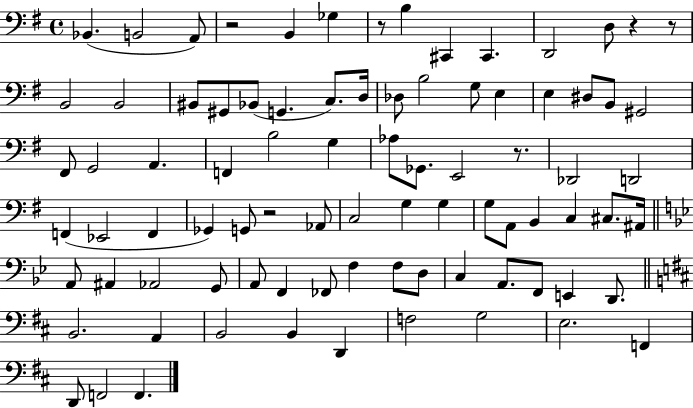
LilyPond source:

{
  \clef bass
  \time 4/4
  \defaultTimeSignature
  \key g \major
  bes,4.( b,2 a,8) | r2 b,4 ges4 | r8 b4 cis,4 cis,4. | d,2 d8 r4 r8 | \break b,2 b,2 | bis,8 gis,8 bes,8( g,4. c8.) d16 | des8 b2 g8 e4 | e4 dis8 b,8 gis,2 | \break fis,8 g,2 a,4. | f,4 b2 g4 | aes8 ges,8. e,2 r8. | des,2 d,2 | \break f,4( ees,2 f,4 | ges,4) g,8 r2 aes,8 | c2 g4 g4 | g8 a,8 b,4 c4 cis8. ais,16 | \break \bar "||" \break \key bes \major a,8 ais,4 aes,2 g,8 | a,8 f,4 fes,8 f4 f8 d8 | c4 a,8. f,8 e,4 d,8. | \bar "||" \break \key d \major b,2. a,4 | b,2 b,4 d,4 | f2 g2 | e2. f,4 | \break d,8 f,2 f,4. | \bar "|."
}